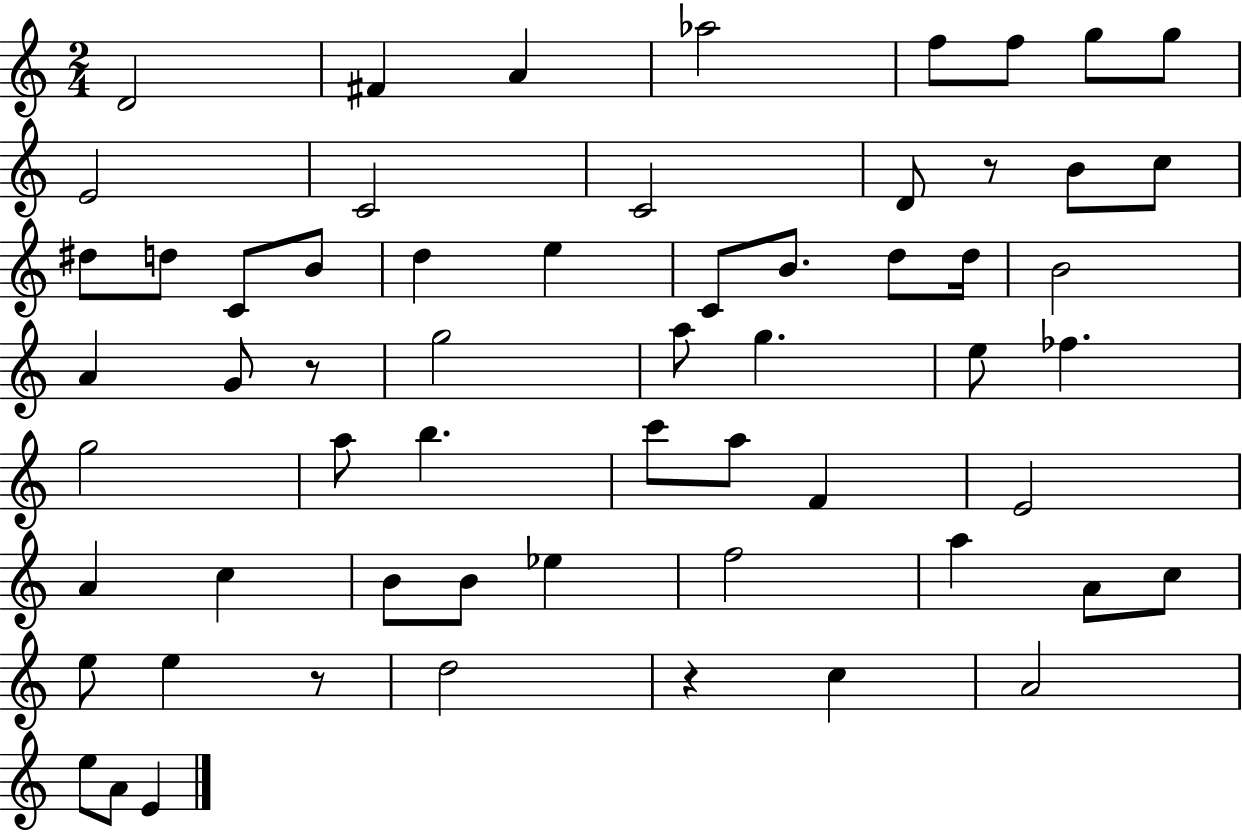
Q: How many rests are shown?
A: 4